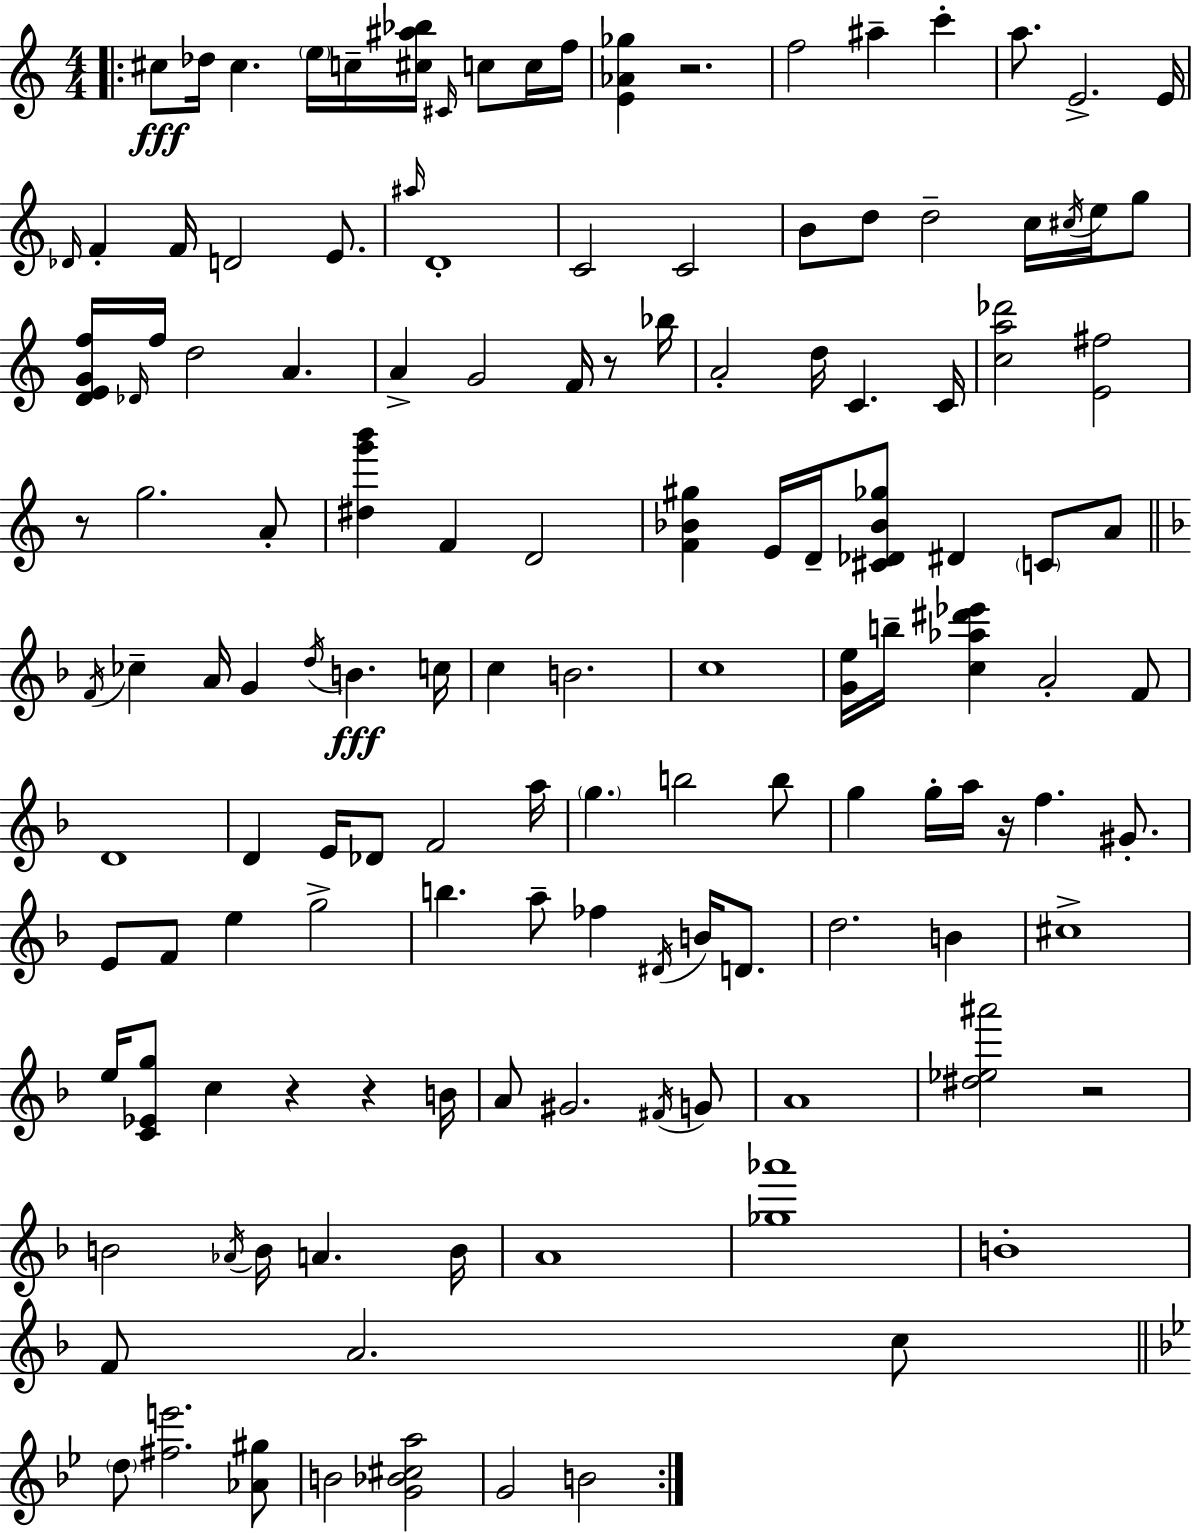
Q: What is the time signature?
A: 4/4